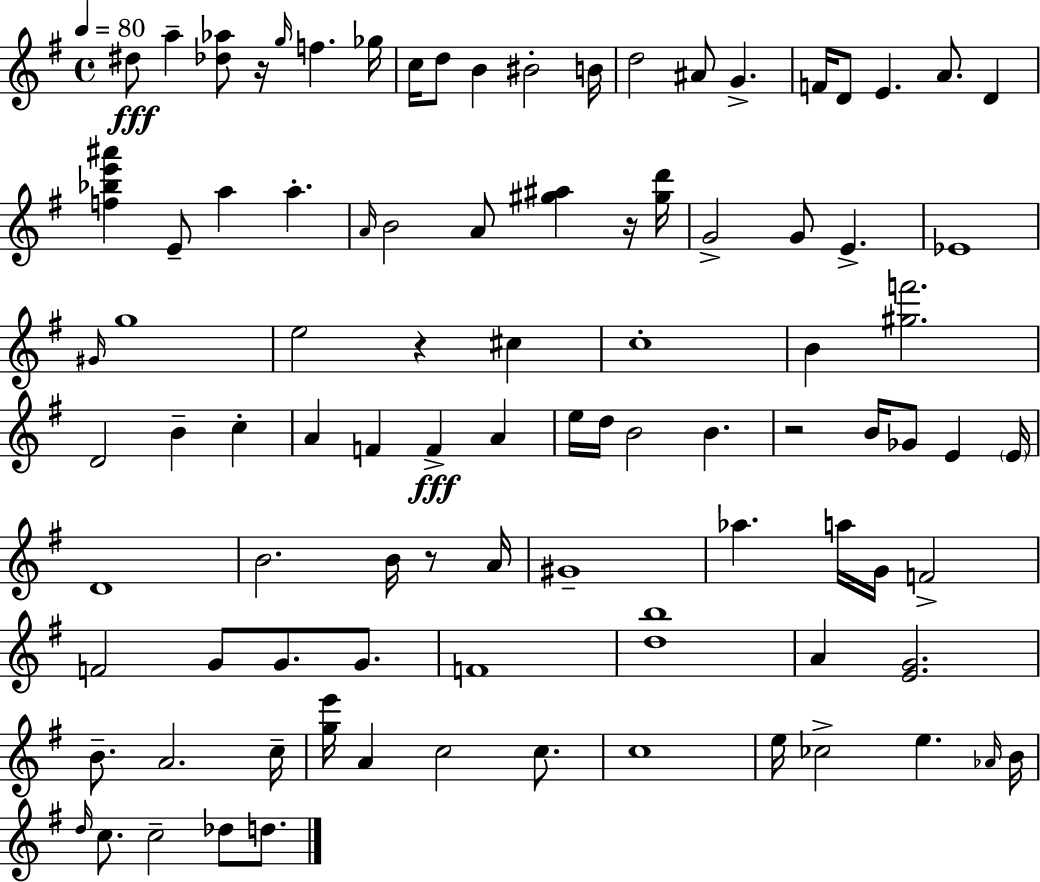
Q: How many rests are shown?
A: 5